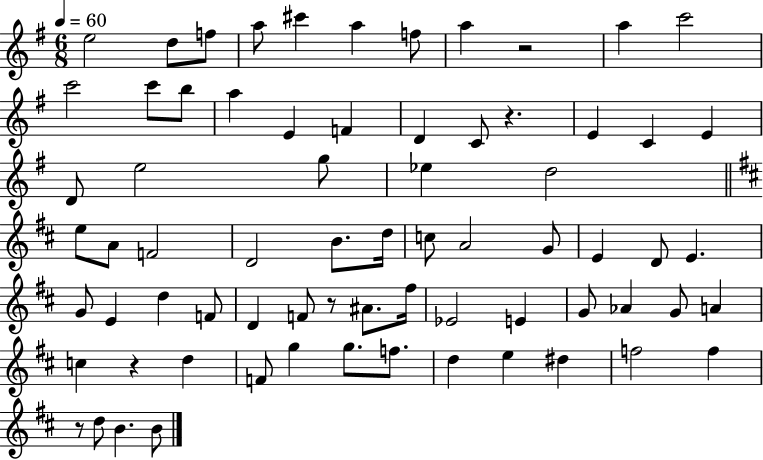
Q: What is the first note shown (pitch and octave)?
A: E5